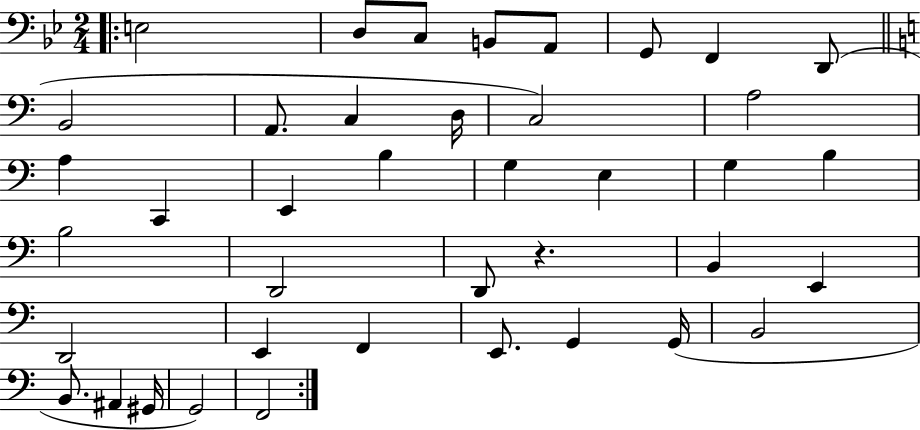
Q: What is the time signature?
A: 2/4